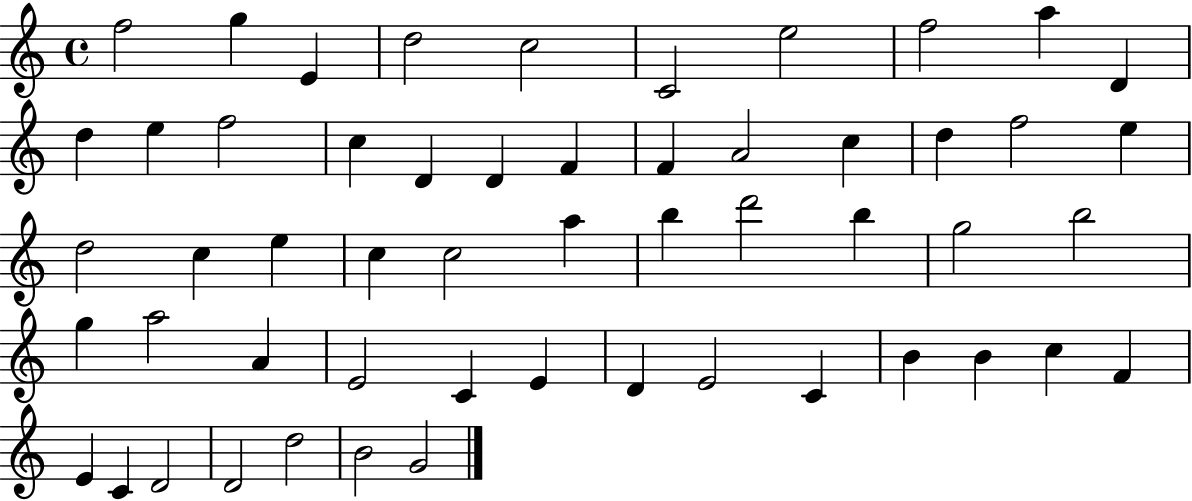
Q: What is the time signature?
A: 4/4